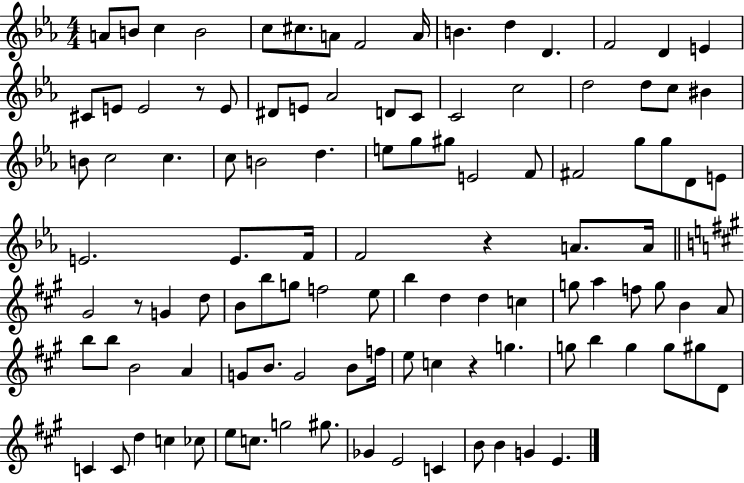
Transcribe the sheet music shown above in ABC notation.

X:1
T:
M:4/4
L:1/8
K:Eb
=A =B c2 =B4 | c ^c3/2 =A F4 =A/2 | =B3 d2 D3 | F4 D2 =E2 |
^C =E =E4 z =E | ^D =E A4 =D C | C4 c4 | d4 d c ^B2 |
=B c4 c3 | c =B4 d3 | =e g ^g =E4 F | ^F4 g g D =E |
=E6 =E3/2 F/2 | F4 z2 =A3/2 =A/2 ||
K:A
G4 z =G2 d | B b =g =f4 e | b2 d2 d2 =c2 | =g a2 =f =g B2 A |
b b B4 A2 | =G B3/2 =G4 B =f/2 | e =c2 z2 =g3 | =g b2 =g2 =g ^g D |
=C2 =C d2 =c2 _c | e =c3/2 =g4 ^g3/2 | _G2 E4 =C2 | B B2 =G2 E3 |]